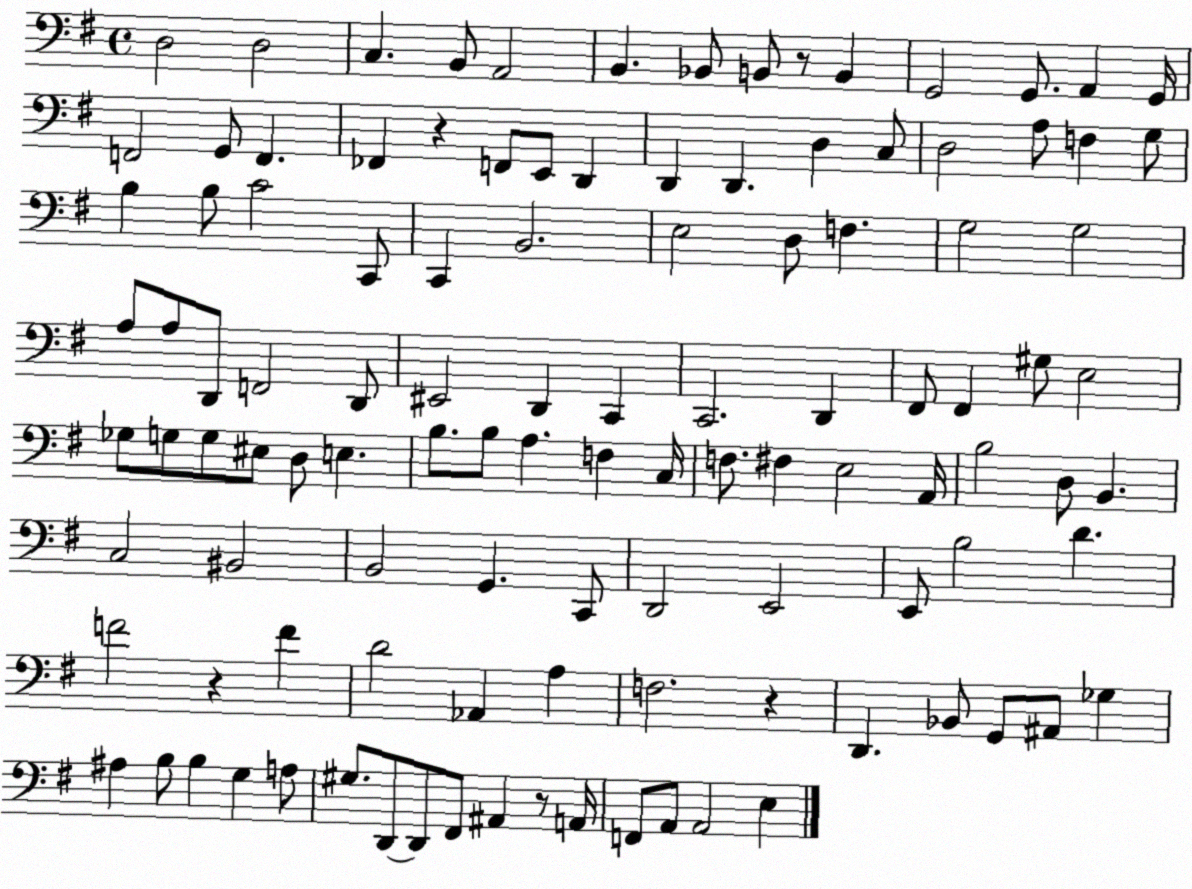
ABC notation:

X:1
T:
M:C
L:1/8
K:G clef=bass
D,4 D,4 | C,3 B,, A,,4 | B,,3 _B,, =B,, z =B,,2 | G,,4 G,,3/2 A,,2 G,,/2 |
=F,,4 G,, =F,,3 | _F,,2 z2 =F,, E,, D,,2 | D,,2 D,,3 D,2 C, | D,4 A, =F,2 G, |
B,2 B, C4 C,, | C,,2 B,,6 | E,4 D, =F,3 | G,4 G,4 |
A, A, D,, =F,,4 D,, | ^E,,4 D,,2 C,,2 | C,,6 D,,2 | F,, F,,2 ^G, E,4 |
_G, =G, =G, ^E, D, =E,3 | B,3/2 B, A,3 =F,2 C,/2 | =F,3/2 ^F,2 E,4 A,,/2 | B,4 D, B,,3 |
C,4 ^B,,4 | B,,4 G,,3 C,, | D,,4 E,,4 | E,, B,4 D3 |
=F4 z2 =F2 | D4 _A,,2 =A,2 | =F,6 z2 | D,,3 _B,, G,, ^A,, _G,2 |
^A,2 B, B,2 G,2 =A, | ^G,3/2 D,,- D,, F,, ^A,,2 z =A,,/2 | =F,, A,, A,,4 E,2 |]